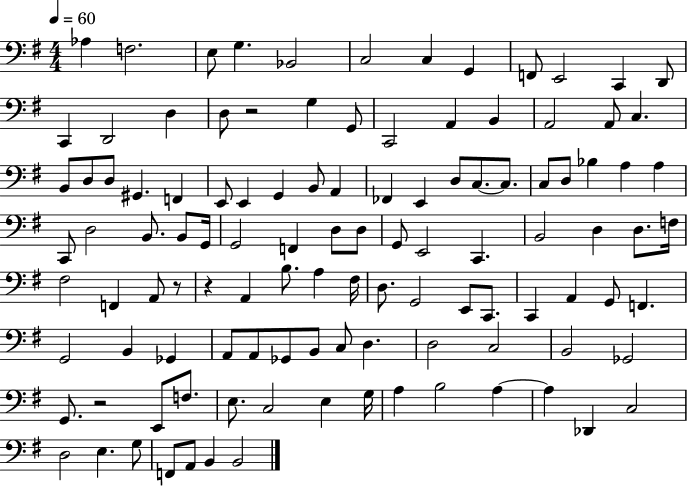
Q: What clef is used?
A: bass